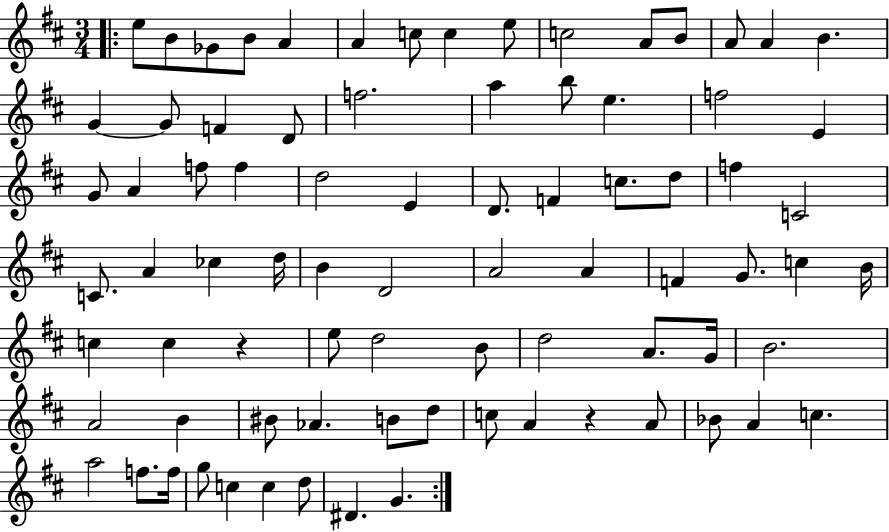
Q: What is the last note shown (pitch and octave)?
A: G4